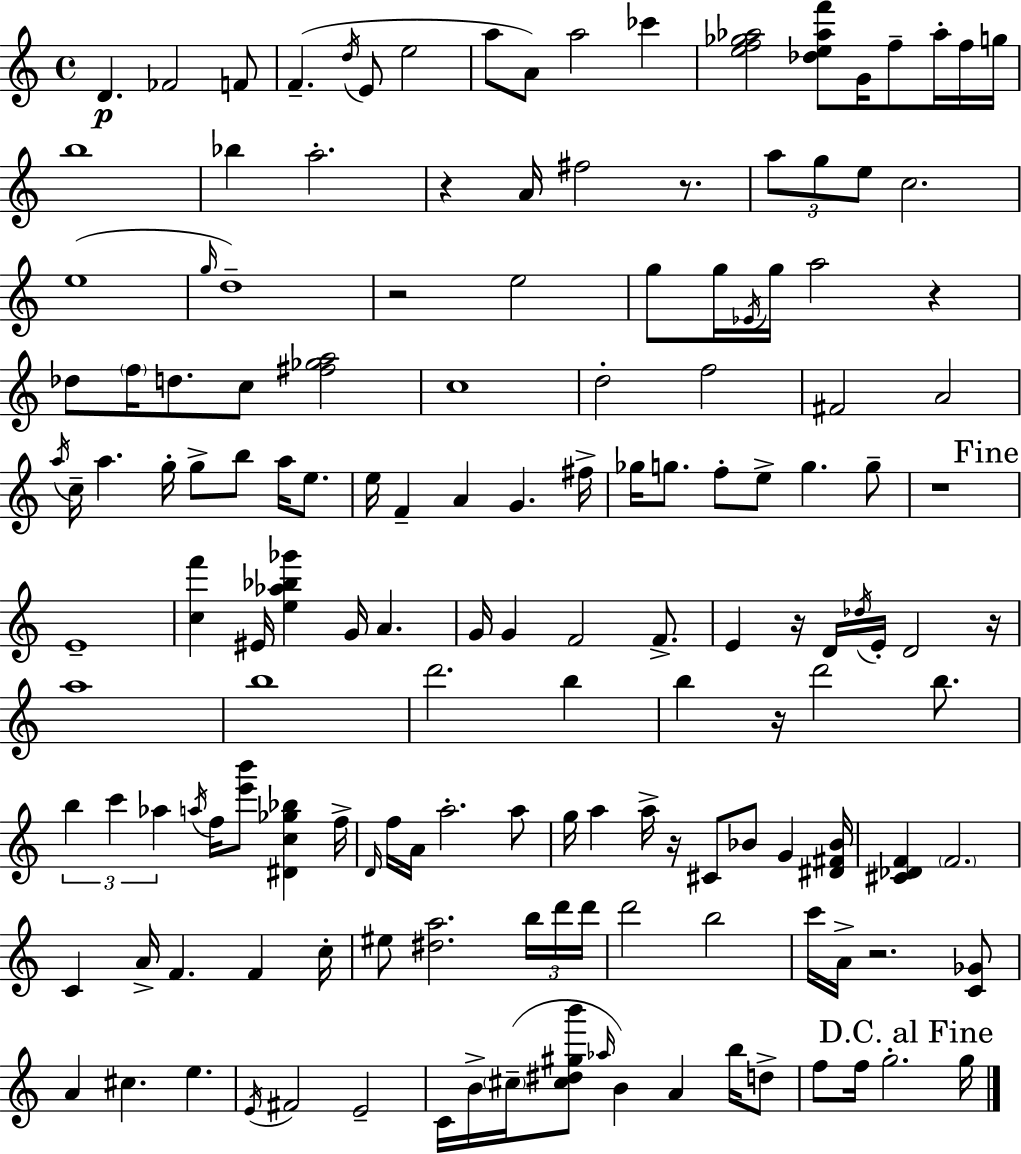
D4/q. Fb4/h F4/e F4/q. {D5/s} E4/e E5/h A5/e A4/e A5/h Cb6/q [E5,F5,Gb5,Ab5]/h [Db5,E5,Ab5,F6]/e G4/s F5/e Ab5/s F5/s G5/s B5/w Bb5/q A5/h. R/q A4/s F#5/h R/e. 3(A5/e G5/e E5/e) C5/h. E5/w {G5/s} D5/w R/h E5/h G5/e G5/s {Eb4/s} G5/s A5/h R/q Db5/e F5/s D5/e. C5/e [F#5,Gb5,A5]/h C5/w D5/h F5/h F#4/h A4/h {A5/s} C5/s A5/q. G5/s G5/e B5/e A5/s E5/e. E5/s F4/q A4/q G4/q. F#5/s Gb5/s G5/e. F5/e E5/e G5/q. G5/e R/w E4/w [C5,F6]/q E#4/s [E5,Ab5,Bb5,Gb6]/q G4/s A4/q. G4/s G4/q F4/h F4/e. E4/q R/s D4/s {Db5/s} E4/s D4/h R/s A5/w B5/w D6/h. B5/q B5/q R/s D6/h B5/e. 3(B5/q C6/q Ab5/q) {A5/s} F5/s [E6,B6]/e [D#4,C5,Gb5,Bb5]/q F5/s {D4/s} F5/s A4/s A5/h. A5/e G5/s A5/q A5/s R/s C#4/e Bb4/e G4/q [D#4,F#4,Bb4]/s [C#4,Db4,F4]/q F4/h. C4/q A4/s F4/q. F4/q C5/s E#5/e [D#5,A5]/h. 3(B5/s D6/s D6/s) D6/h B5/h C6/s A4/s R/h. [C4,Gb4]/e A4/q C#5/q. E5/q. {E4/s} F#4/h E4/h C4/s B4/s C#5/s [C#5,D#5,G#5,B6]/e {Ab5/s} B4/q A4/q B5/s D5/e F5/e F5/s G5/h. G5/s